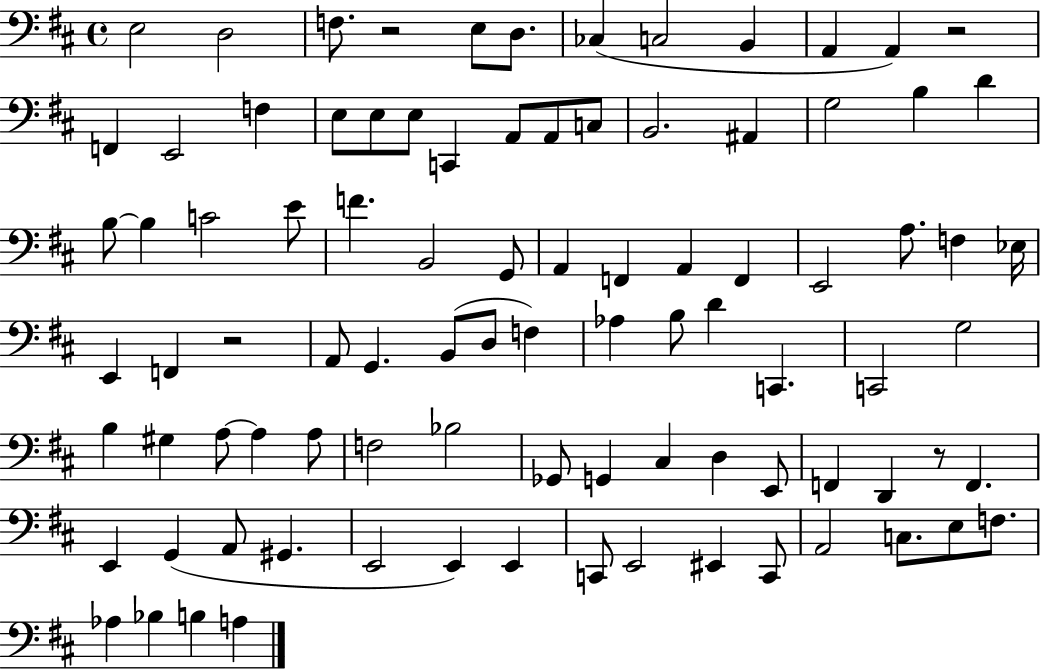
E3/h D3/h F3/e. R/h E3/e D3/e. Cb3/q C3/h B2/q A2/q A2/q R/h F2/q E2/h F3/q E3/e E3/e E3/e C2/q A2/e A2/e C3/e B2/h. A#2/q G3/h B3/q D4/q B3/e B3/q C4/h E4/e F4/q. B2/h G2/e A2/q F2/q A2/q F2/q E2/h A3/e. F3/q Eb3/s E2/q F2/q R/h A2/e G2/q. B2/e D3/e F3/q Ab3/q B3/e D4/q C2/q. C2/h G3/h B3/q G#3/q A3/e A3/q A3/e F3/h Bb3/h Gb2/e G2/q C#3/q D3/q E2/e F2/q D2/q R/e F2/q. E2/q G2/q A2/e G#2/q. E2/h E2/q E2/q C2/e E2/h E#2/q C2/e A2/h C3/e. E3/e F3/e. Ab3/q Bb3/q B3/q A3/q